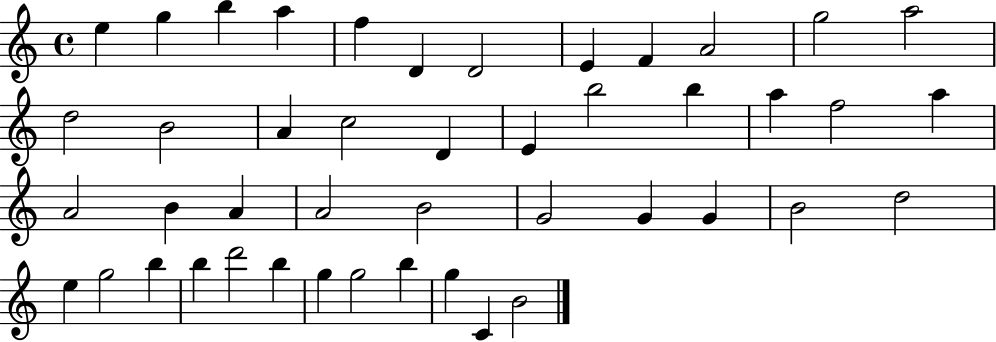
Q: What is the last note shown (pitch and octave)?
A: B4